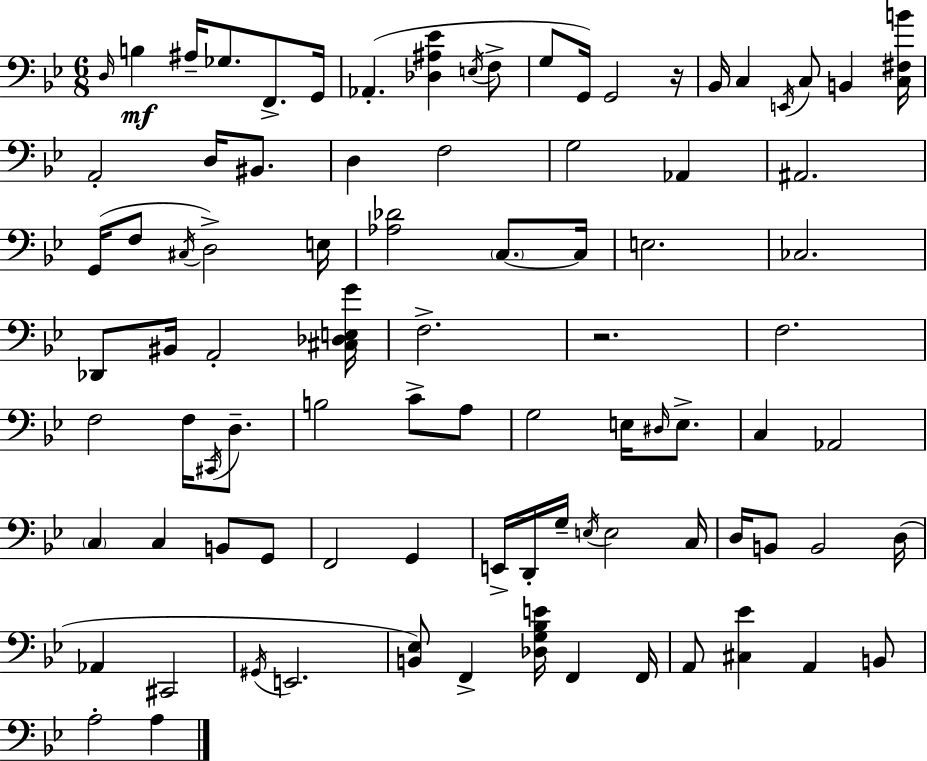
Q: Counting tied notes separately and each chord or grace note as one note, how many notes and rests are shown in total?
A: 89